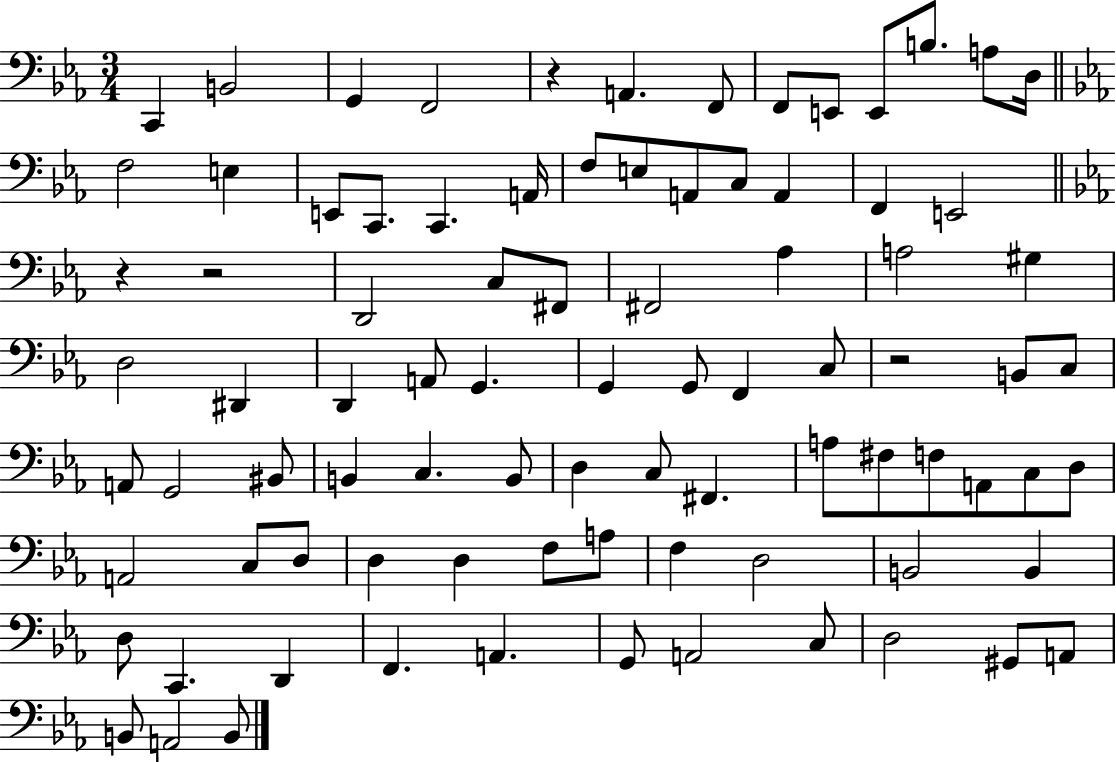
X:1
T:
M:3/4
L:1/8
K:Eb clef=bass
C,,2 =B,,4 | G,,2 F,,4 | z2 =A,,3 F,, | F,, =E,, =E,, =B,3/2 =A, D,/2 ||
K:Cm clef=bass
F,4 =E,2 | =E,, C,,3/2 C,,3 =A,,/2 | F, =E, =A,, C, =A,,2 | F,,2 =E,,4 ||
K:Eb clef=bass
z2 z4 | D,,4 C, ^F,, | ^F,,4 A,2 | =A,4 ^G,2 |
D,4 ^D,,2 | D,,2 =A,, G,,3 | G,,2 G,, F,,2 C, | z4 =B,, C, |
=A,, G,,4 ^B,, | =B,,2 C,3 =B,, | D,2 C, ^F,,3 | =A, ^F, =F, =A,, C, D, |
=A,,4 C, D, | D,2 D,2 F, =A, | F,2 D,4 | =B,,4 =B,,2 |
D, C,,3 D,,2 | F,,3 =A,,3 | G,, =A,,4 C, | D,4 ^G,, =A,, |
=B,, =A,,4 =B,, |]